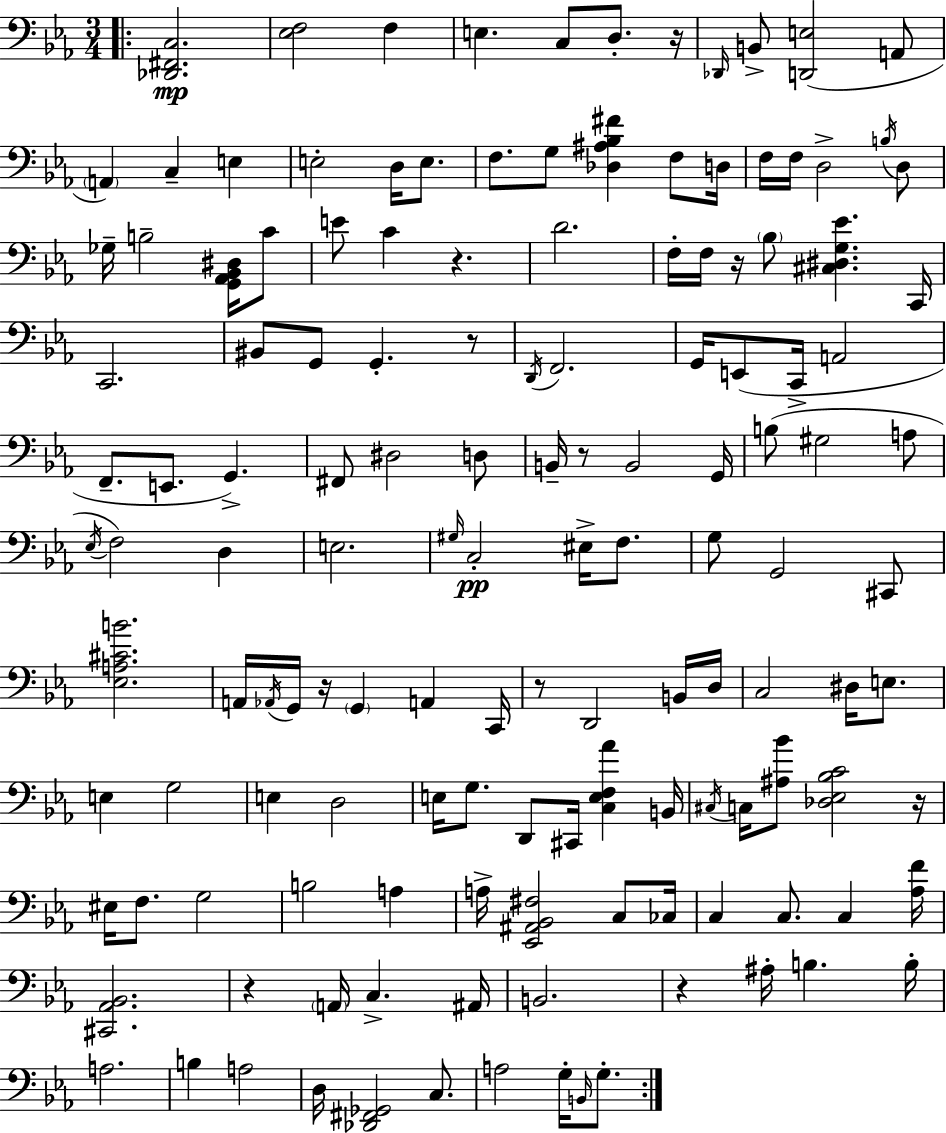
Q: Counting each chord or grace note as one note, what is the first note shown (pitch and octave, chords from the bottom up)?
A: [Db2,F#2,C3]